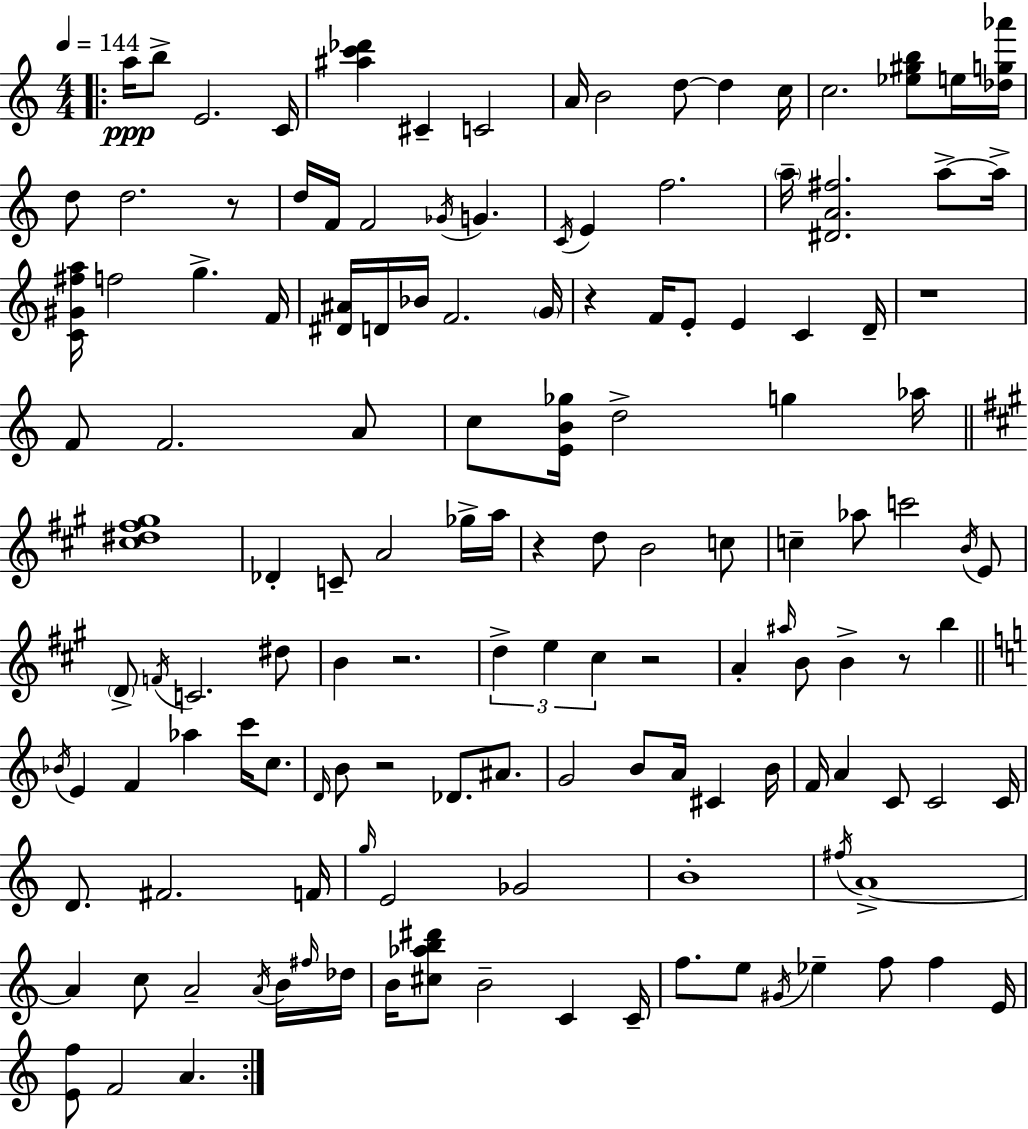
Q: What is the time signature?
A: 4/4